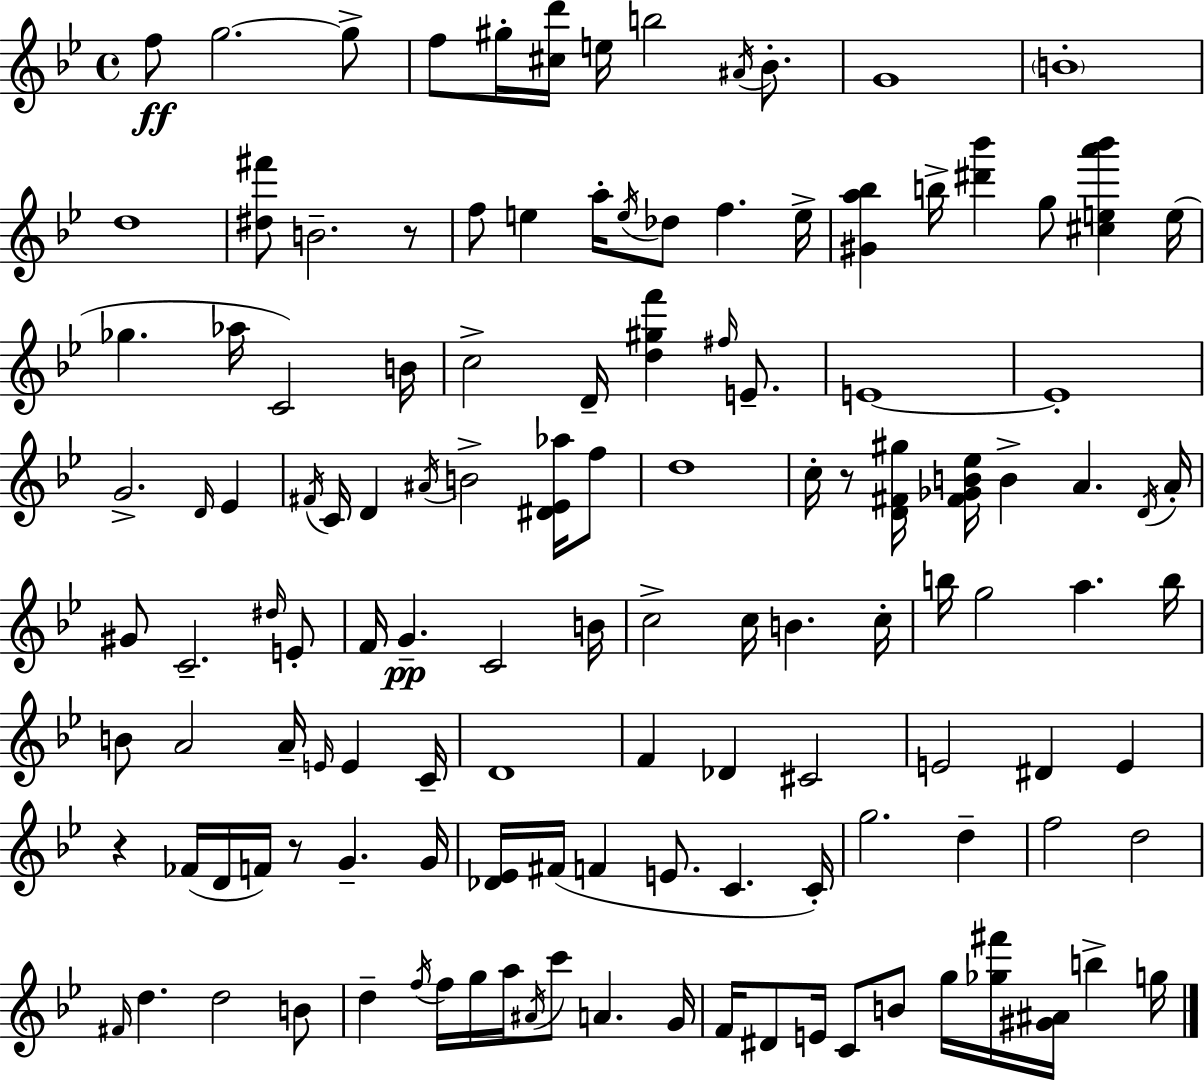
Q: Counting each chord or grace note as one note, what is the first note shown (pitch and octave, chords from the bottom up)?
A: F5